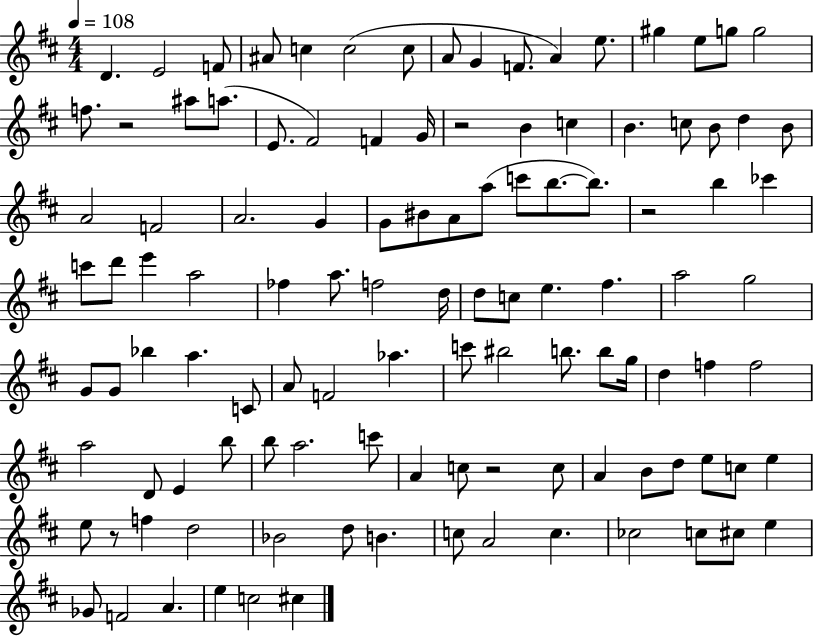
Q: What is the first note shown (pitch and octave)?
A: D4